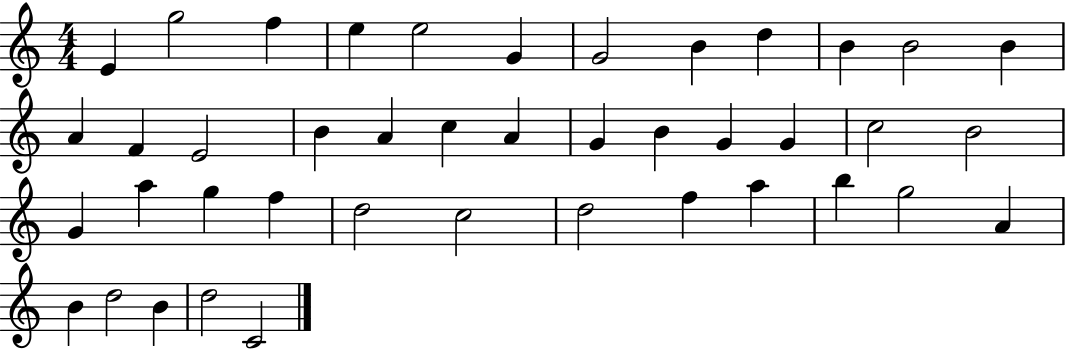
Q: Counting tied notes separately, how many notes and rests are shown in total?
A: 42